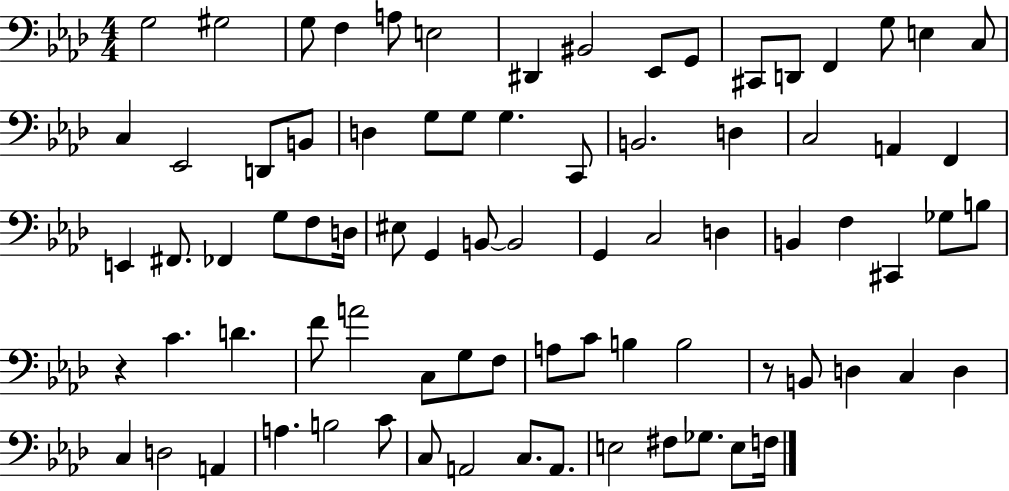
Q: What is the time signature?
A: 4/4